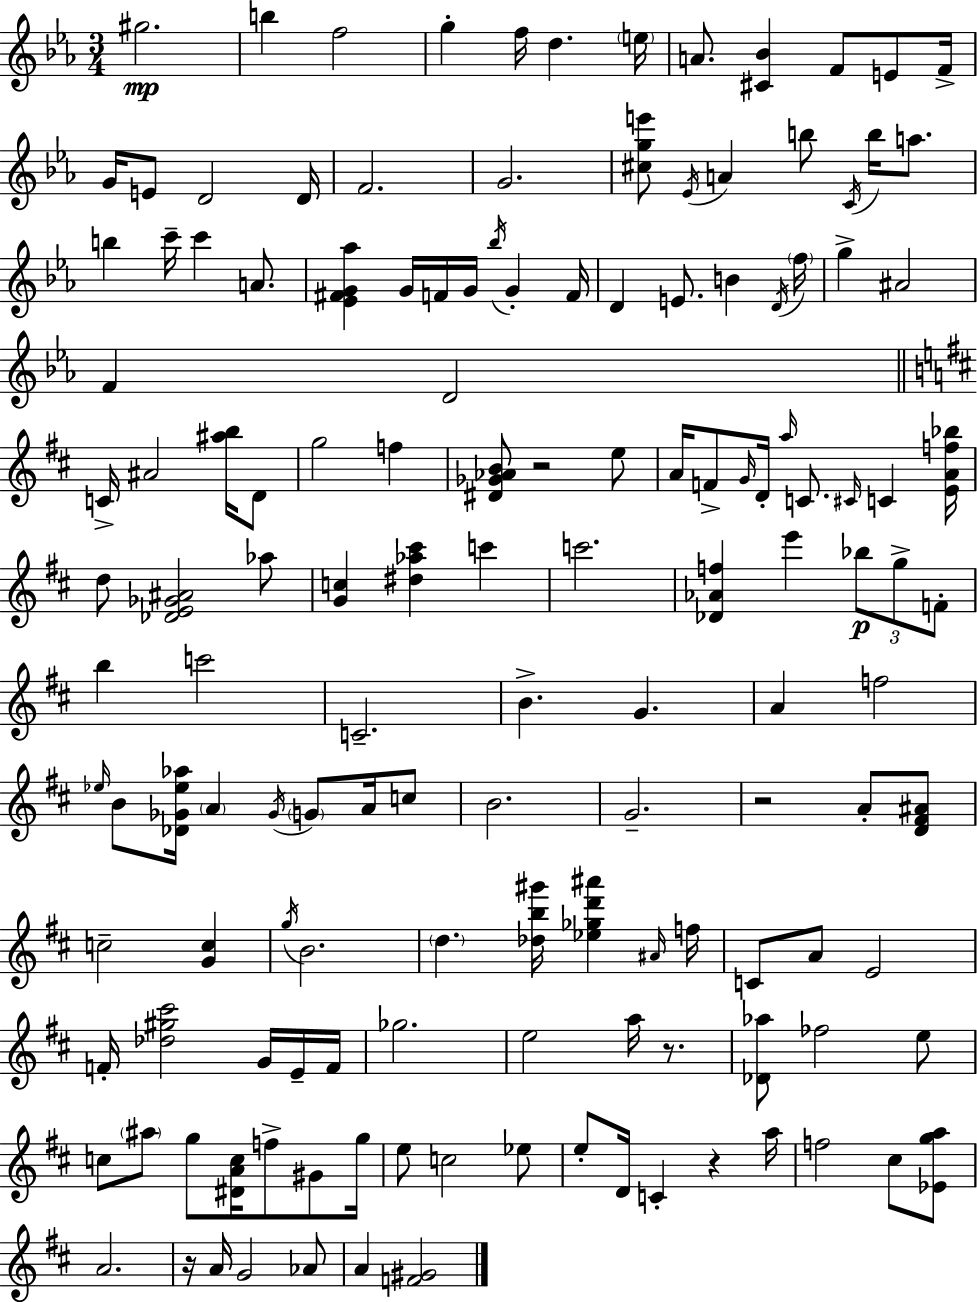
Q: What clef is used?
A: treble